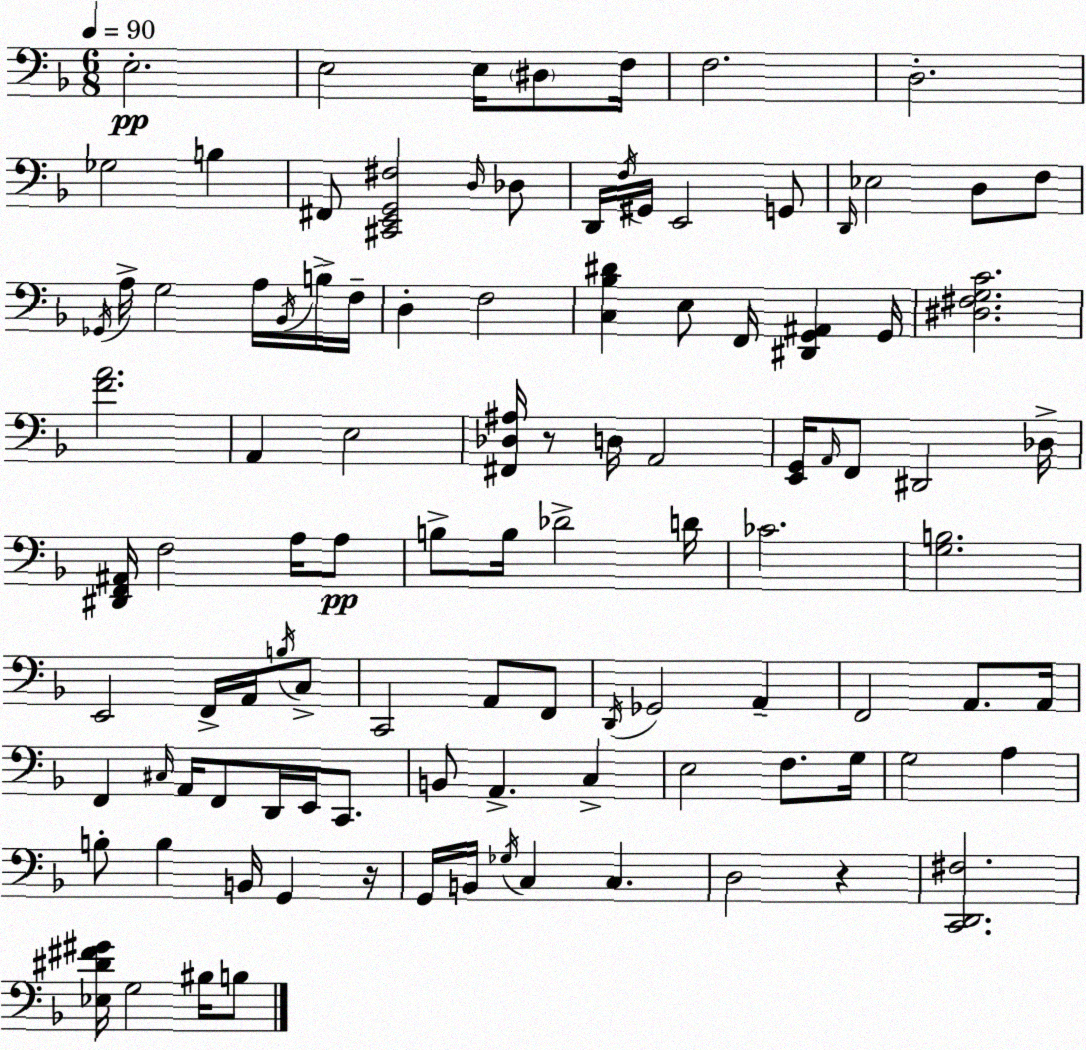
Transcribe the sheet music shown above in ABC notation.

X:1
T:
M:6/8
L:1/8
Q:1/4=90
K:Dm clef=bass
!pp!.E,6 | E,4 E,/2 ^D, F,/2 | F,6 | .D,6 |
_G,4 =B,2 | ^F,, [^C,,E,,G,,^F,]4 {D,/2} _D, | D,,/2 {/F,/2} ^G,,/2 E,,4 =G,, | {D,,/2} _E,4 D, F, |
{/_G,,/2} !accent!A,/2 =G,4 A,/2 {/B,,/2} !accent!=B,/2 !tenuto!F,/2 | .D,2 F,4 | [C,B,^D]2 E, F,,/2 [^D,,G,,^A,,]2 G,,/2 | [^D,^F,G,C]6 |
[FA]6 | A,,2 E,4 | [^F,,_D,^A,]/2 z =D,/2 =A,,4 | [E,,G,,]/2 {A,,/2} F,, ^D,,4 !accent!_D,/2 |
[^D,,F,,^A,,]/2 F,4 =A,/2 !pp!=A, | !accent!=B, =B,/2 !accent!_D4 =D/2 | _C6 | [G,=B,]6 |
E,,4 !accent!F,,/2 A,,/2 {/=B,/2} !accent!C, | C,,4 A,, F,, | {/D,,/2} _G,,4 !tenuto!A,,2 | F,,4 A,,3/2 A,,/2 |
F,,2 {^C,/2} A,,/2 F,, D,,/2 E,,/2 =C,,3/2 | =B,, !accent!A,,3 !accent!C,2 | E,4 F,3/2 G,/2 | G,4 A,2 |
.=B, =B,2 =B,,/2 G,,2 z/2 | G,,/2 =B,,/2 {/_G,/2} C,2 C,3 | D,4 z2 | [C,,D,,^F,]6 |
[_E,^D^F^G]/2 =G,4 ^B,/2 =B, |]